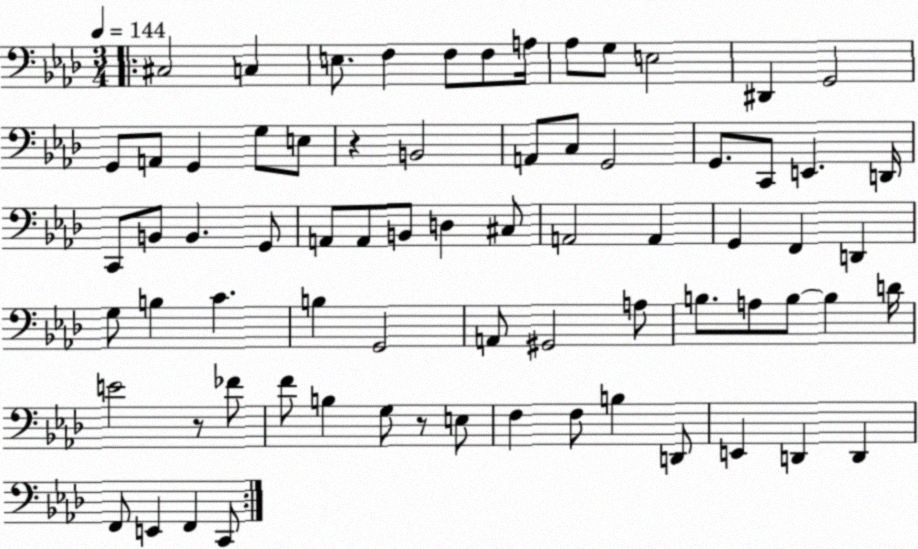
X:1
T:
M:3/4
L:1/8
Q:1/4=144
K:Ab clef=bass
|: ^C,4 =C,2 | =E,3/2 F,2 F, F, =A,/2 | A, G, =E,4 | ^D,,2 G,,4 |
G,, =A,, G,,2 G, =E, | z2 =B,,4 | =A,, C, G,,4 | G,,3/2 C,, =E,,3 =D,,/2 |
C,, =B,, =B,,3 G,, | =A,, =A,, =B,, =D,2 ^C, | =A,,4 =A,,2 | G,,2 F,,2 =D,,2 |
G, =B,2 C3 | =B,2 G,,4 | =A,, ^G,,4 =A, | =B,3/2 =A, =B,- =B,2 =D/2 |
=E4 z _F | F =B,2 G, z =E, | F,2 F, =B,2 =D,, | =E,,2 =D,,2 =D,,2 |
F,, =E,,2 F,,2 C,, :|